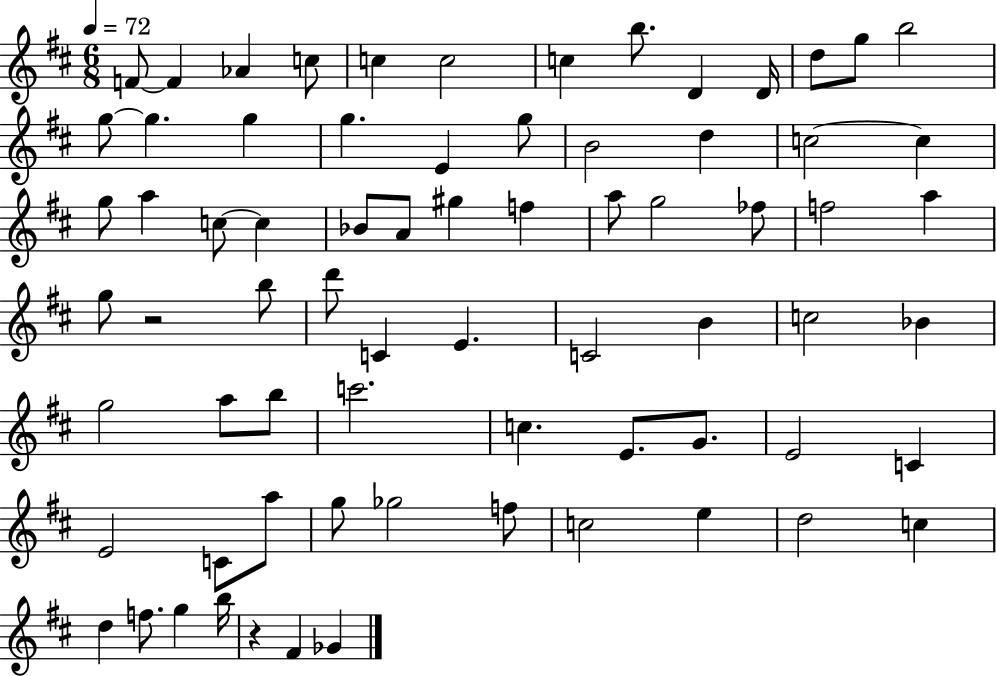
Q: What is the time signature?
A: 6/8